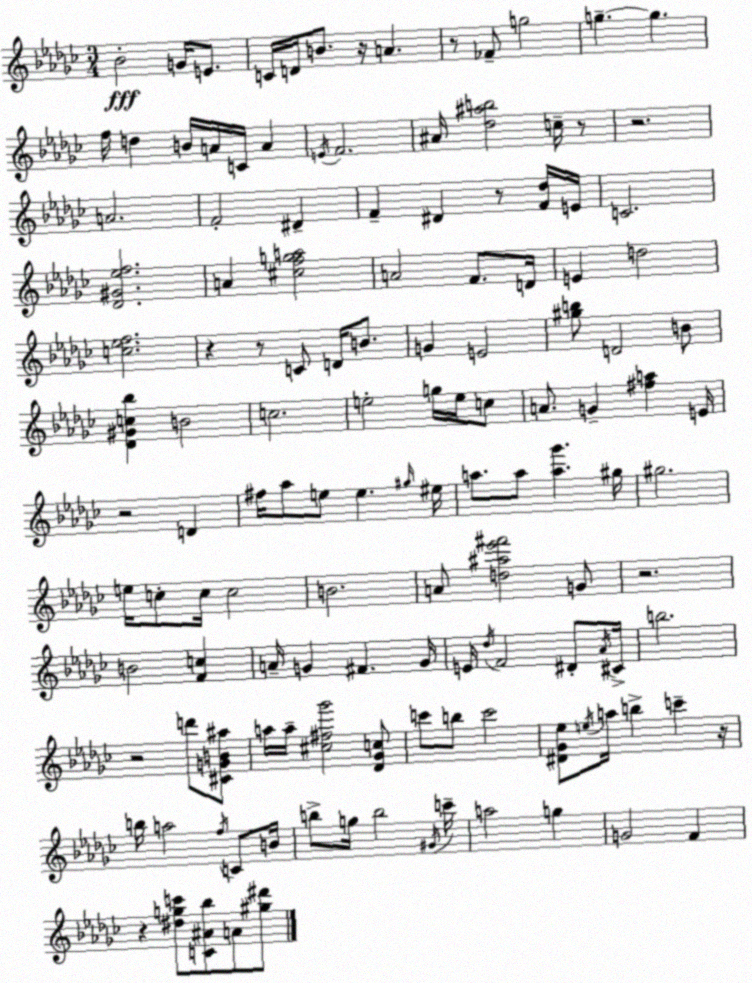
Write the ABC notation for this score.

X:1
T:
M:3/4
L:1/8
K:Ebm
!fff!.B4 =G/2 =E3/2 | =C/2 =D/2 =B3/2 z/2 =A3 | z !tenuto!_F =g4 | !tenuto!=g3- =g3 |
f/2 =d2 =B/2 =A/2 =C/2 =A2 | {/=E/2} F6 | ^A/2 [d^a=b]4 !tenuto!=c/2 z | z6 |
=A6 | .F4 !tenuto!^D2 | !tenuto!F2 ^D2 z [F_d]/2 =E/2 | =C6 |
[D^Gef]6 | =A2 [^cf=g=a]4 | =A4 F3/2 =D/2 | =E2 =d4 |
[=cef]6 | z2 z =C =D/2 =B3/2 | =G2 =E4 | [^g=b] =D4 =B |
[D^G=cb]2 =B4 | =c6 | .=e4 =g/2 =e/2 =c | =A3/2 !tenuto!=G2 [^f=a]2 =E/2 |
z4 =D2 | ^f/2 a =e =e3 {^g/2} ^e/2 | =a3/2 =a [=ag']3 ^g/2 | ^g6 |
=e/2 .=c =c/2 =c4 | =B6 | =A [=d^ae'^f']4 =G | z6 |
=B4 [F=c]2 | !tenuto!=A/2 =G2 ^F3 =G/2 | =E/2 {/d/2} F4 .^D {/A/2} !accent!^C/2 | =b6 |
z4 =d' [^C=G=B^a] | =a/2 !tenuto!=a/2 [^c^fg']4 [DG=c] | =c' =b =c'4 | [^DGe] {/=e/2} =a/2 !accent!=b2 !tenuto!=c'2 z/2 |
=b/2 =a4 {/f/2} =C =B/2 | !accent!=b =g/2 =b4 {/^G/2} !tenuto!=c'/2 | =a4 =g2 | =G4 F2 |
z2 [^d=g=c'] [=C^Ab] =A [^g^d'] |]